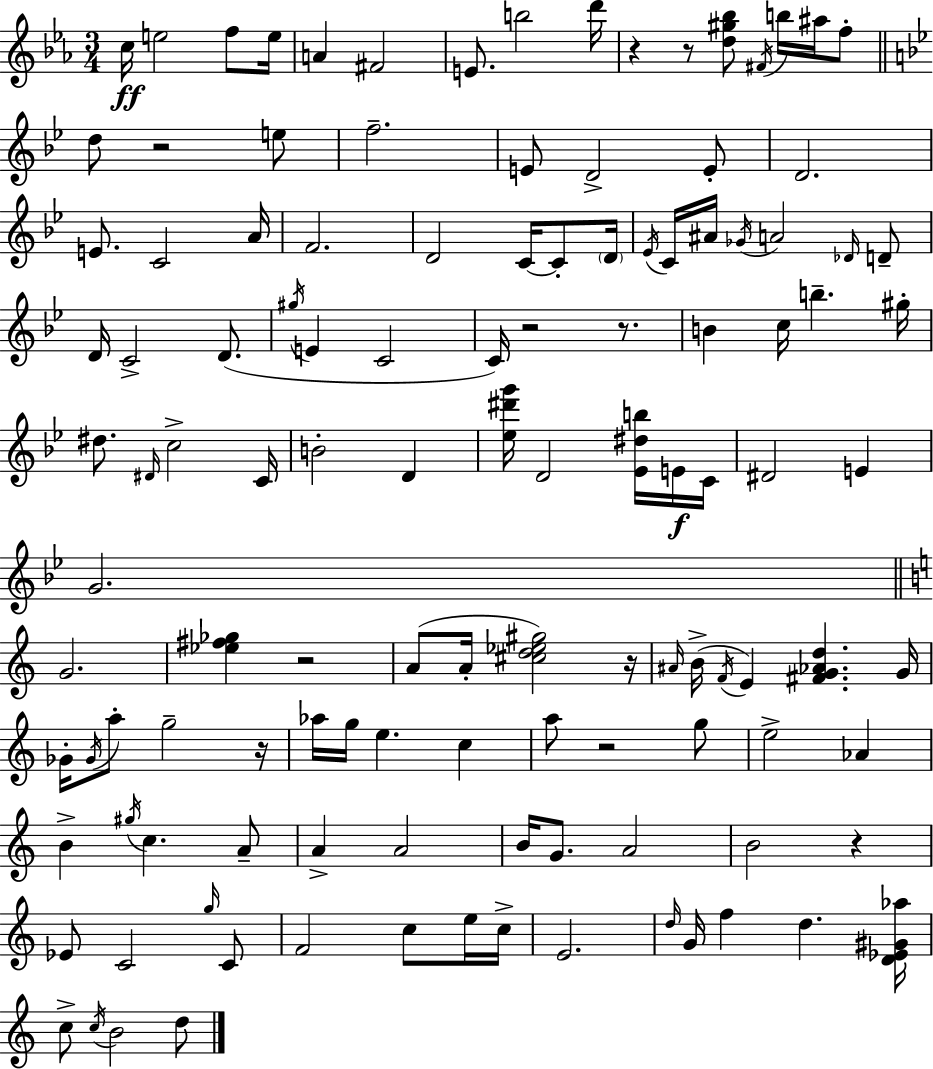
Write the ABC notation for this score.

X:1
T:
M:3/4
L:1/8
K:Eb
!ff!c/2 =e4 f =e/2 | =A2 ^F4 | =E3/2 =b4 d'/2 | z2 z [d^gb] {/^F/2} =b/2 ^a/2 .=f ||
K:Bb
d z4 =e | !tenuto!f6 | =E !accent!D4 .=E | D6 |
=E3/2 C4 A/2 | F6 | D4 C/2- .C D/2 | {/E/2} C/2 ^A/2 {/_G/2} =A4 {_D/2} !tenuto!=D |
D/2 !accent!C4 (D3/2 | {/^g/2} =E2 C4 | C/2) z4 z3/2 | =B2 c/2 !tenuto!=b3 .^g/2 |
^d3/2 {^D/2} !accent!c4 C/2 | .=B4 D2 | [e^d'g']/2 =D4 [E^d=b]/2 !f!=E/2 C/2 | ^D4 =E2 |
G6 ||
K:Am
G6 | [_e^f_g]2 z4 | (A .A/2 [^cd_e^g]4) z/2 | {^A/2} (!accent!B/2 {/F/2} E2) [^FG_Ad]3 G/2 |
._G/2 {/_G/2} .a !tenuto!=g4 z/2 | _a/2 g/2 e3 c2 | a z4 g | !accent!e4 _A2 |
!accent!B2 {/^g/2} c3 !tenuto!A | !accent!A2 A4 | B/2 G3/2 A4 | B4 z2 |
_E C4 {g/2} C | F4 c e/2 !accent!c/2 | E6 | {d/2} G/2 f2 d3 [D_E^G_a]/2 |
!accent!c {/c/2} B4 d |]